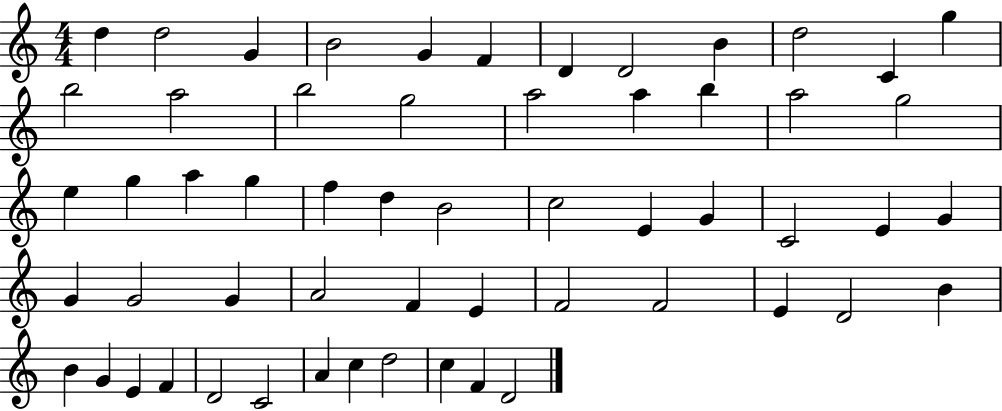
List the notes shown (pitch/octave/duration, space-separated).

D5/q D5/h G4/q B4/h G4/q F4/q D4/q D4/h B4/q D5/h C4/q G5/q B5/h A5/h B5/h G5/h A5/h A5/q B5/q A5/h G5/h E5/q G5/q A5/q G5/q F5/q D5/q B4/h C5/h E4/q G4/q C4/h E4/q G4/q G4/q G4/h G4/q A4/h F4/q E4/q F4/h F4/h E4/q D4/h B4/q B4/q G4/q E4/q F4/q D4/h C4/h A4/q C5/q D5/h C5/q F4/q D4/h